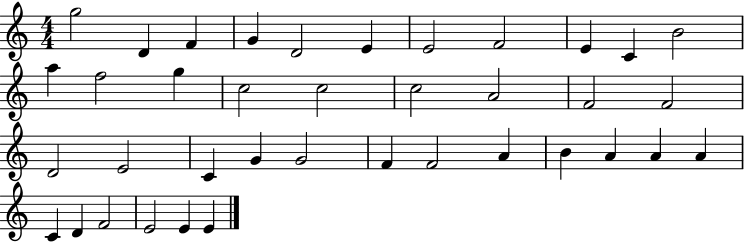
G5/h D4/q F4/q G4/q D4/h E4/q E4/h F4/h E4/q C4/q B4/h A5/q F5/h G5/q C5/h C5/h C5/h A4/h F4/h F4/h D4/h E4/h C4/q G4/q G4/h F4/q F4/h A4/q B4/q A4/q A4/q A4/q C4/q D4/q F4/h E4/h E4/q E4/q